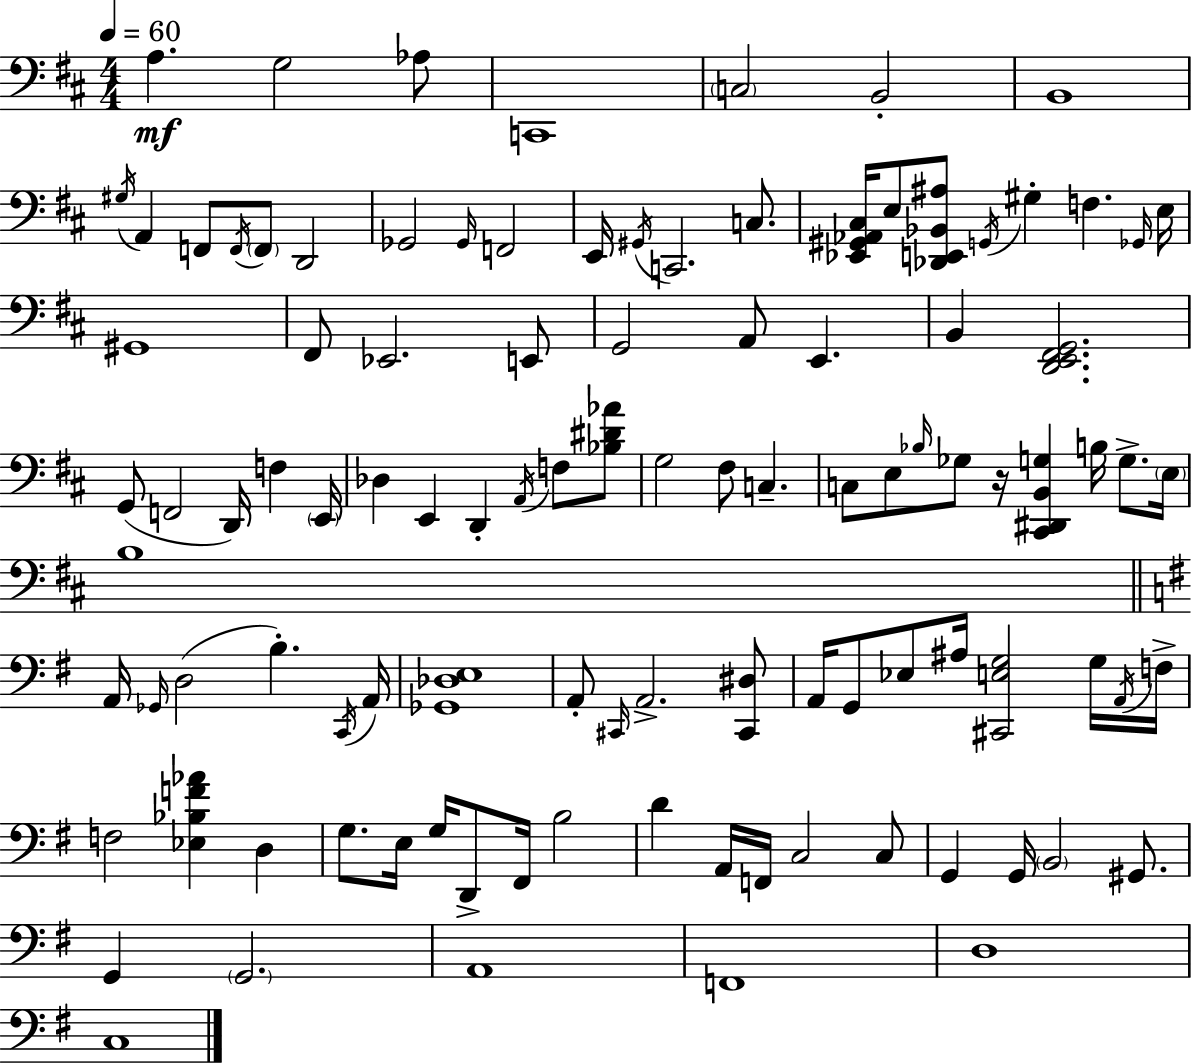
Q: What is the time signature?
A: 4/4